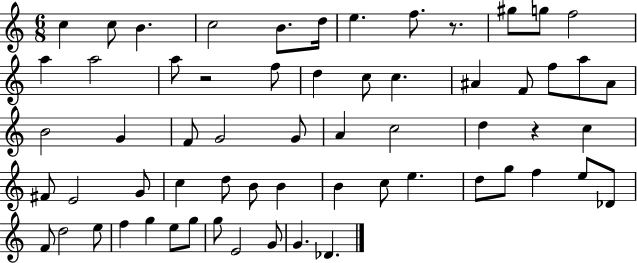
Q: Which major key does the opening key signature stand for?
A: C major